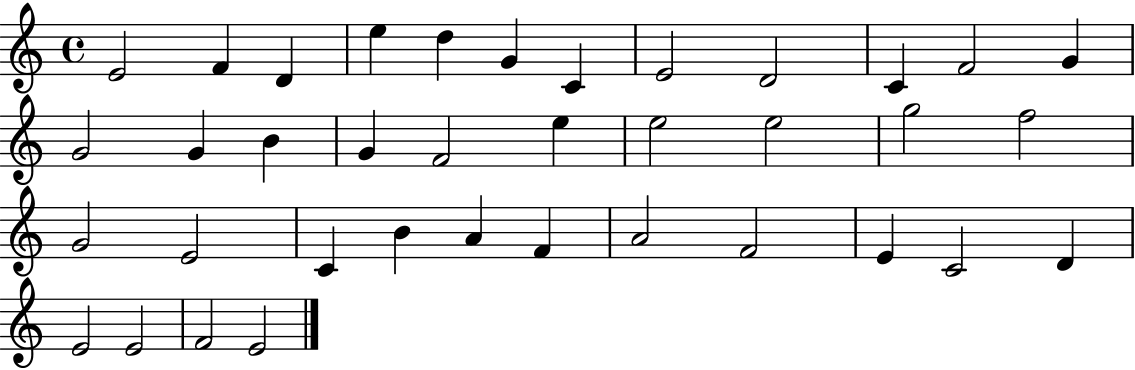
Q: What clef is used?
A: treble